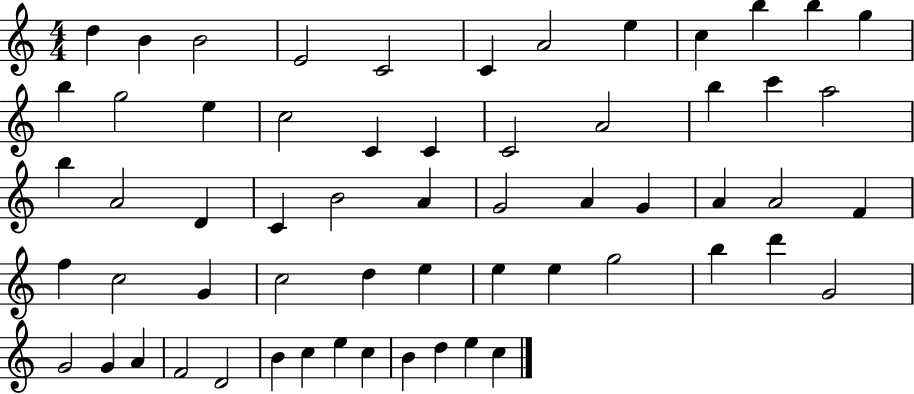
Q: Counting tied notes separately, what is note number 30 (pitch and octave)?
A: G4